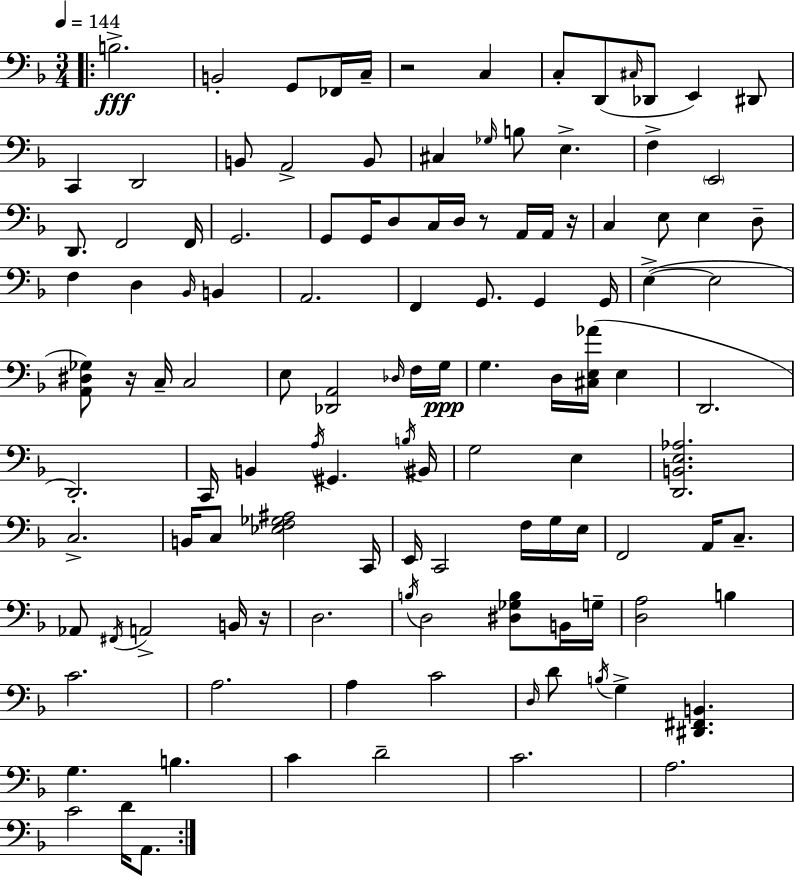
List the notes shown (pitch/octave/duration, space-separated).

B3/h. B2/h G2/e Fb2/s C3/s R/h C3/q C3/e D2/e {C#3/s} Db2/e E2/q D#2/e C2/q D2/h B2/e A2/h B2/e C#3/q {Gb3/s} B3/e E3/q. F3/q E2/h D2/e. F2/h F2/s G2/h. G2/e G2/s D3/e C3/s D3/s R/e A2/s A2/s R/s C3/q E3/e E3/q D3/e F3/q D3/q {Bb2/s} B2/q A2/h. F2/q G2/e. G2/q G2/s E3/q E3/h [A2,D#3,Gb3]/e R/s C3/s C3/h E3/e [Db2,A2]/h {Db3/s} F3/s G3/s G3/q. D3/s [C#3,E3,Ab4]/s E3/q D2/h. D2/h. C2/s B2/q {A3/s} G#2/q. {B3/s} B#2/s G3/h E3/q [D2,B2,E3,Ab3]/h. C3/h. B2/s C3/e [Eb3,F3,Gb3,A#3]/h C2/s E2/s C2/h F3/s G3/s E3/s F2/h A2/s C3/e. Ab2/e {F#2/s} A2/h B2/s R/s D3/h. {B3/s} D3/h [D#3,Gb3,B3]/e B2/s G3/s [D3,A3]/h B3/q C4/h. A3/h. A3/q C4/h {D3/s} D4/e {B3/s} G3/q [D#2,F#2,B2]/q. G3/q. B3/q. C4/q D4/h C4/h. A3/h. C4/h D4/s A2/e.